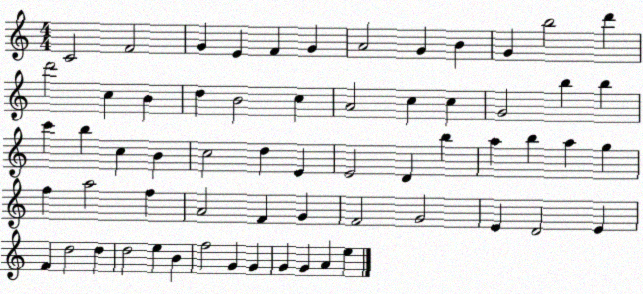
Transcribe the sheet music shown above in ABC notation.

X:1
T:
M:4/4
L:1/8
K:C
C4 F4 | G2 E2 F2 G2 | A4 G2 B2 | G2 b4 d'2 |
d'4 c2 B2 | d2 B4 c2 | A4 c2 c2 | G4 b2 b2 |
c'2 b2 c2 B2 | c4 d2 E2 | E4 D2 b2 | a2 b2 a2 g2 |
f2 a4 f2 | A4 F2 G2 | F4 G4 | E2 D4 E2 |
F2 d4 d2 | d4 e2 B2 | f4 G2 G2 | G2 G2 A2 e2 |]